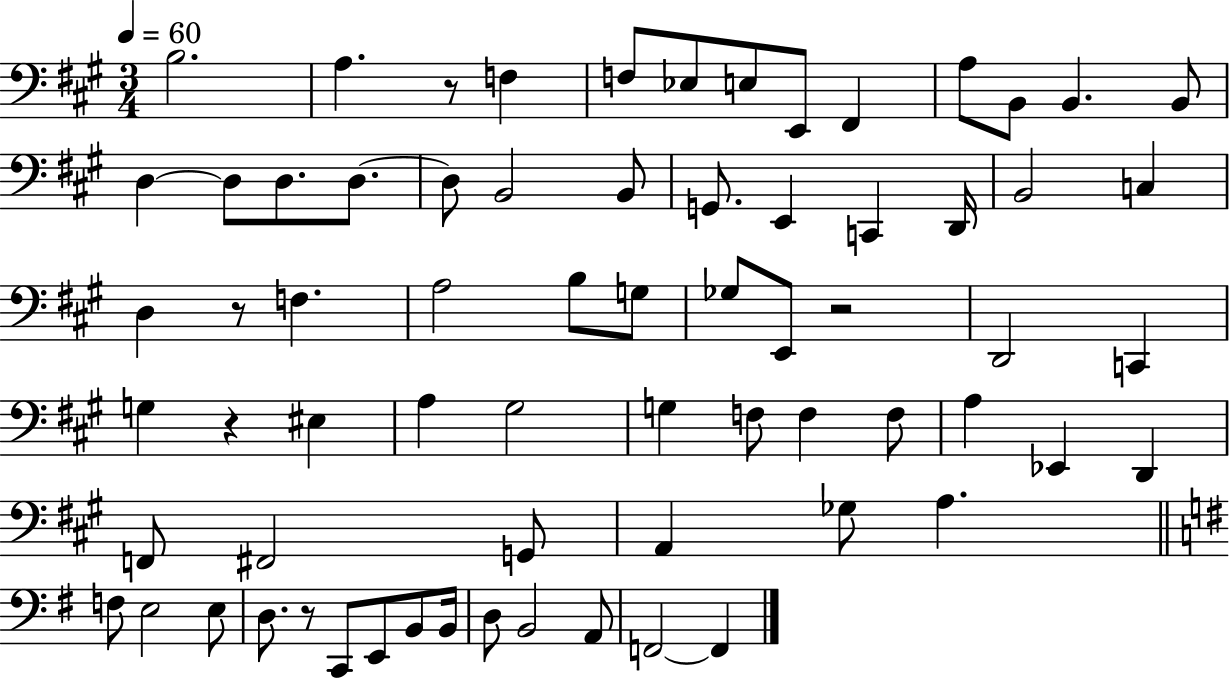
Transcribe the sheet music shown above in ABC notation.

X:1
T:
M:3/4
L:1/8
Q:1/4=60
K:A clef=bass
B,6 | A,3 z =F,2 | =F, _E, =E, =E,, ^F,,2 | A, B,, B,,3 B,, |
D,2- D, D,3/2 D,3/2- | D, B,,4 B,, | =G,,3/2 E,,2 =C,,2 D,,/2 | B,,4 =C,2 |
D,2 z =F,3 | A,4 B, =G, | _G, E,, z4 | D,,4 =C,,2 |
=G,2 z2 ^E,2 | A,2 G,4 | =G,2 =F, =F,2 =F, | A,2 _E,,2 D,,2 |
=F,, ^F,,4 =G,, | A,,2 _G, A,3 ||
K:Em clef=bass
=F, E,4 E, | D,3/2 z C,, E,, B,, B,,/2 | D, B,,4 A,, | =F,,4- =F,,2 |]